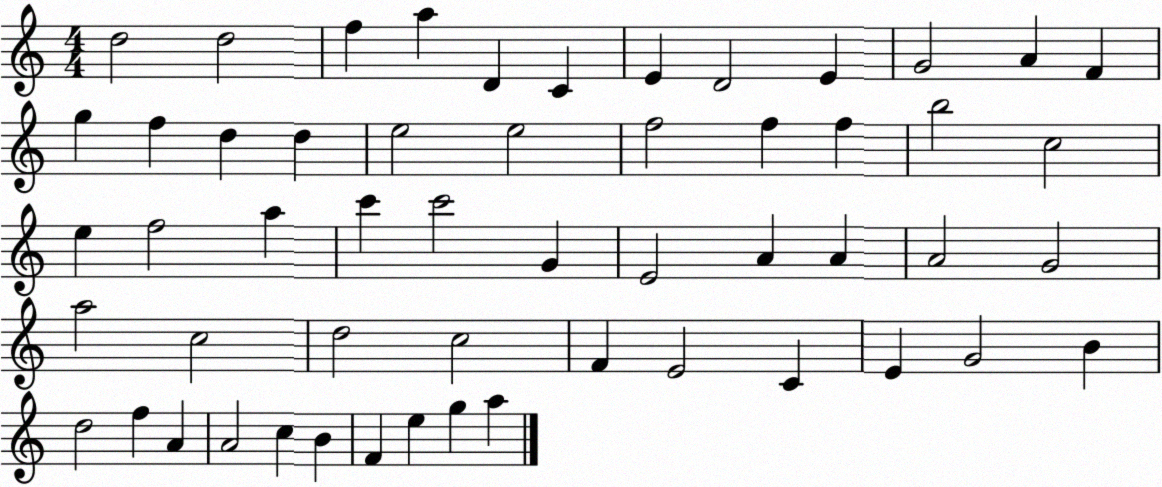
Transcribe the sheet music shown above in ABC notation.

X:1
T:
M:4/4
L:1/8
K:C
d4 d4 | f2 a2 D2 C2 | E2 D4 E2 | G4 A2 F2 |
g2 f2 d2 d2 | e4 e4 | f4 f2 f2 | b4 c4 |
e2 f4 a2 | c'2 c'4 G2 | E4 A2 A2 | A4 G4 |
a4 c4 | d4 c4 | F2 E4 C2 | E2 G4 B2 |
d4 f2 A2 | A4 c2 B2 | F2 e2 g2 a2 |]